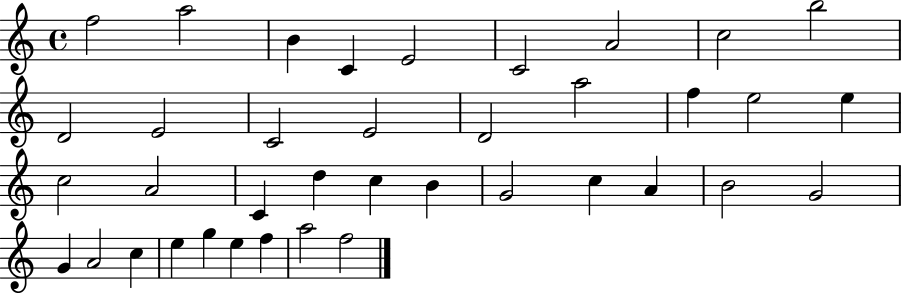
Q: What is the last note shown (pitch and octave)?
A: F5